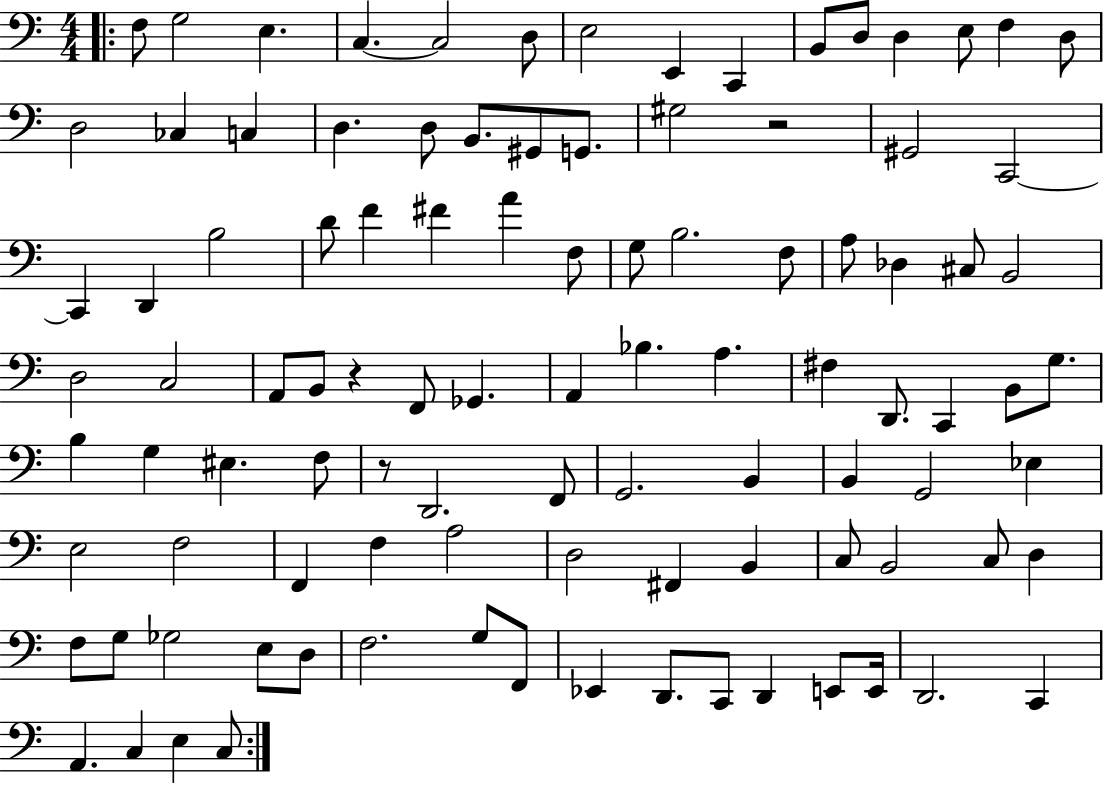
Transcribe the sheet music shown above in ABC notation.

X:1
T:
M:4/4
L:1/8
K:C clef=bass
|: F, G,4 E,3 | C,3- C,4 D, | E,4 E,,2 C,,2 | B,, D, D,2 E, F,2 D, |
D,4 _C,2 =C,2 | D,3 D, B,,3/2 ^G,, =G,,3/2 | ^G,4 z4 | ^G,,4 C,,4- |
C,,2 D,,2 B,4 | D F2 ^F2 A2 =F, | G, B,6 F, | A, _D,2 ^C, B,,4 |
D,4 C,4 | A,, B,, z2 F,, _G,,3 | A,,2 _B,3 A,3 | ^F,2 D,,3/2 C,,2 B,, G,3/2 |
B,2 G,2 ^E,3 F, | z D,,6 F,, | G,,6 B,,2 | B,,2 G,,4 _E,2 |
E,4 F,4 | F,,2 F,2 A,4 | D,4 ^F,,2 B,,2 | C, B,,4 C, D,2 |
F, G, _G,4 E, D, | F,6 G, F,, | _E,,2 D,,3/2 C,, D,,2 =E,, =E,,/2 | D,,6 C,,2 |
A,,3 C,2 E,2 C, :|